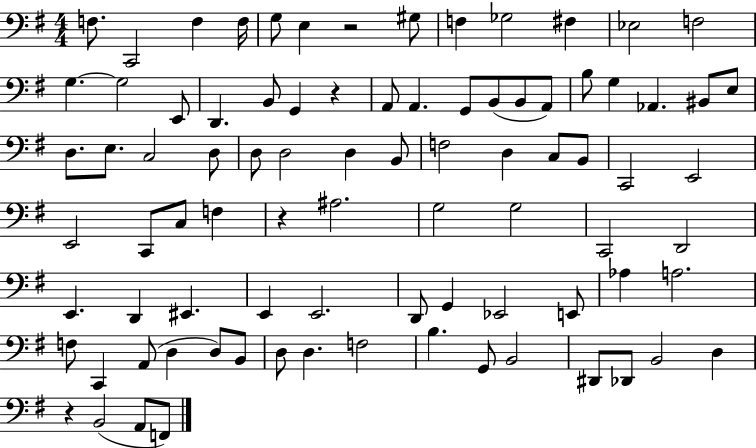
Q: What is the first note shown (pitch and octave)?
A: F3